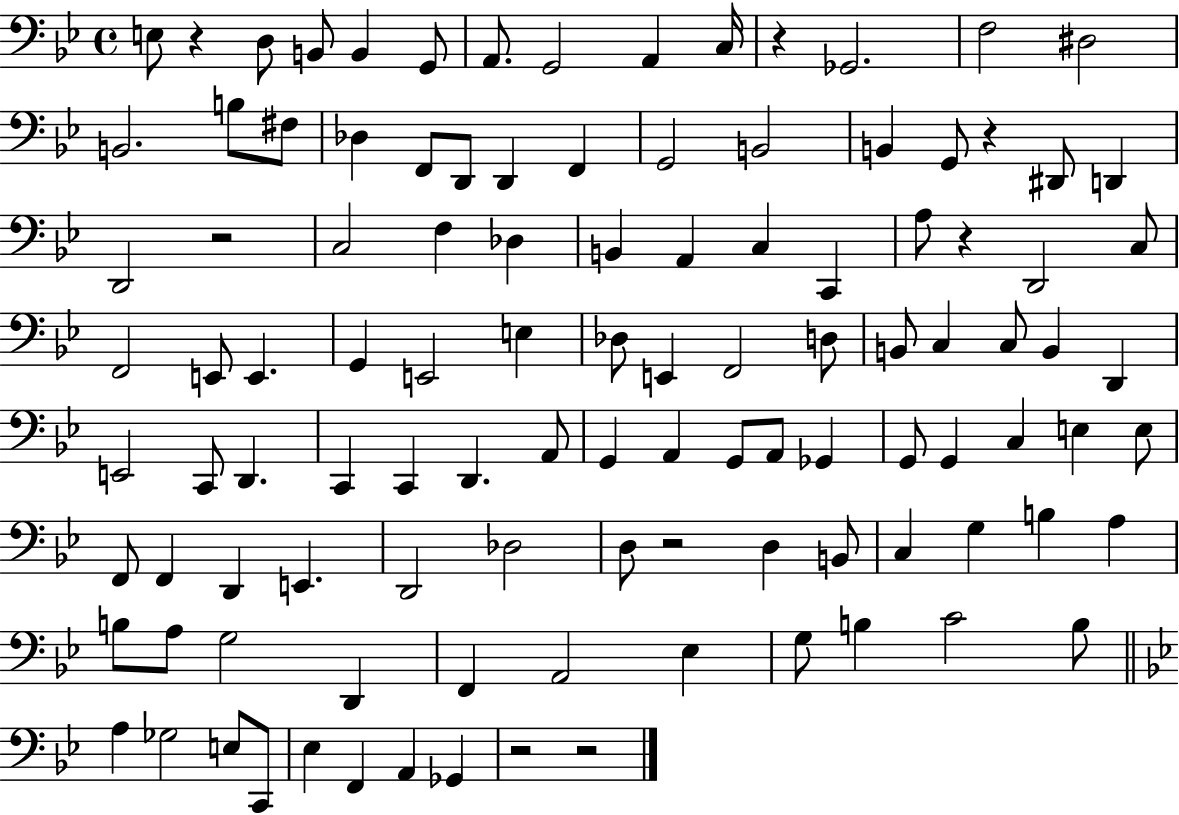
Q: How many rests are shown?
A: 8